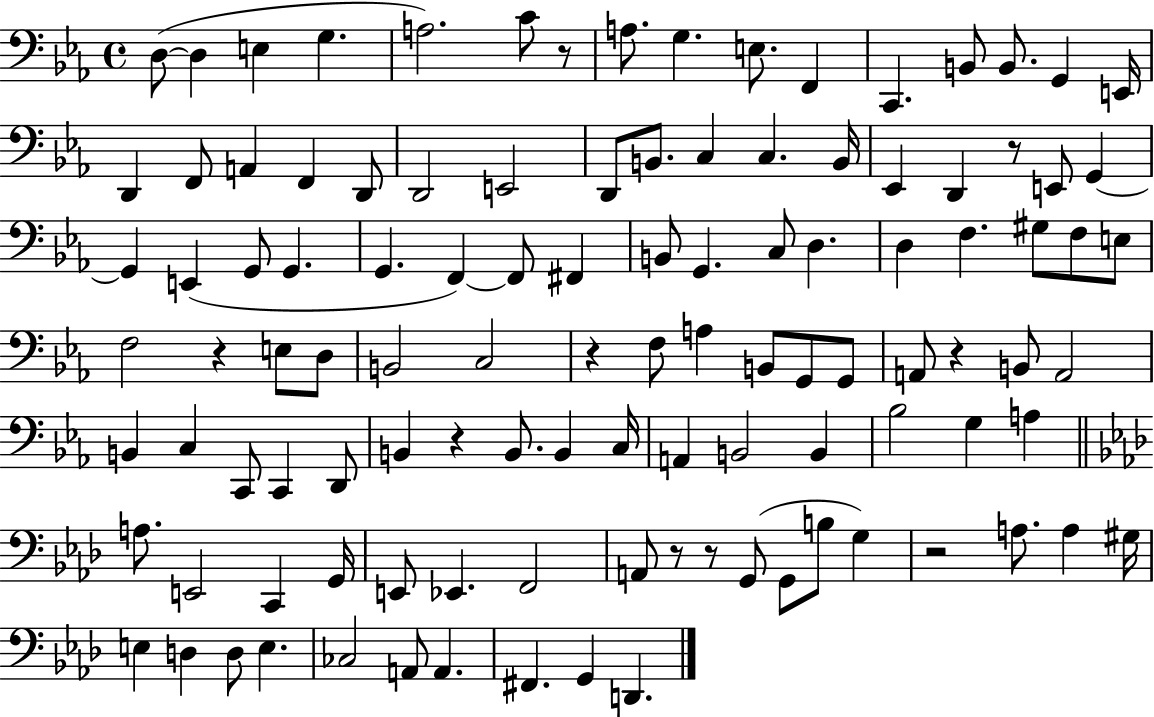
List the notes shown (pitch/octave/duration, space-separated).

D3/e D3/q E3/q G3/q. A3/h. C4/e R/e A3/e. G3/q. E3/e. F2/q C2/q. B2/e B2/e. G2/q E2/s D2/q F2/e A2/q F2/q D2/e D2/h E2/h D2/e B2/e. C3/q C3/q. B2/s Eb2/q D2/q R/e E2/e G2/q G2/q E2/q G2/e G2/q. G2/q. F2/q F2/e F#2/q B2/e G2/q. C3/e D3/q. D3/q F3/q. G#3/e F3/e E3/e F3/h R/q E3/e D3/e B2/h C3/h R/q F3/e A3/q B2/e G2/e G2/e A2/e R/q B2/e A2/h B2/q C3/q C2/e C2/q D2/e B2/q R/q B2/e. B2/q C3/s A2/q B2/h B2/q Bb3/h G3/q A3/q A3/e. E2/h C2/q G2/s E2/e Eb2/q. F2/h A2/e R/e R/e G2/e G2/e B3/e G3/q R/h A3/e. A3/q G#3/s E3/q D3/q D3/e E3/q. Cb3/h A2/e A2/q. F#2/q. G2/q D2/q.